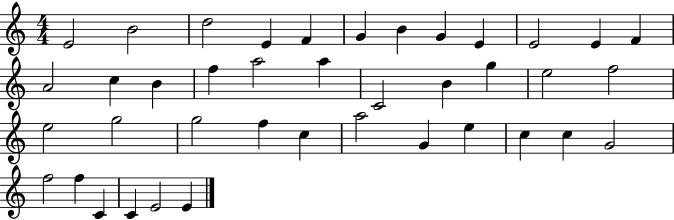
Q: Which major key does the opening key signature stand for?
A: C major